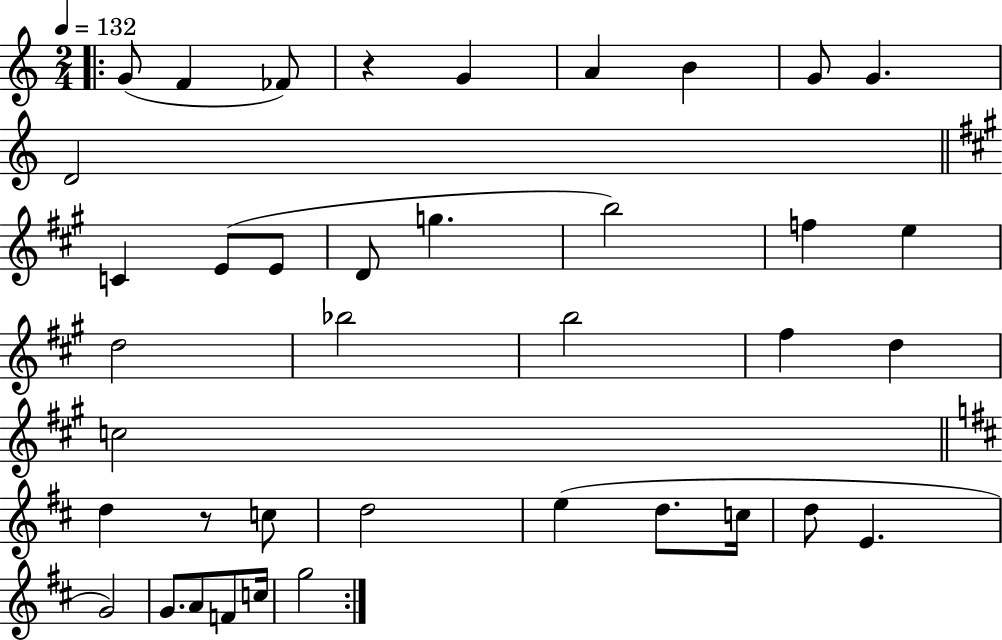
{
  \clef treble
  \numericTimeSignature
  \time 2/4
  \key c \major
  \tempo 4 = 132
  \repeat volta 2 { \bar ".|:" g'8( f'4 fes'8) | r4 g'4 | a'4 b'4 | g'8 g'4. | \break d'2 | \bar "||" \break \key a \major c'4 e'8( e'8 | d'8 g''4. | b''2) | f''4 e''4 | \break d''2 | bes''2 | b''2 | fis''4 d''4 | \break c''2 | \bar "||" \break \key d \major d''4 r8 c''8 | d''2 | e''4( d''8. c''16 | d''8 e'4. | \break g'2) | g'8. a'8 f'8 c''16 | g''2 | }
}